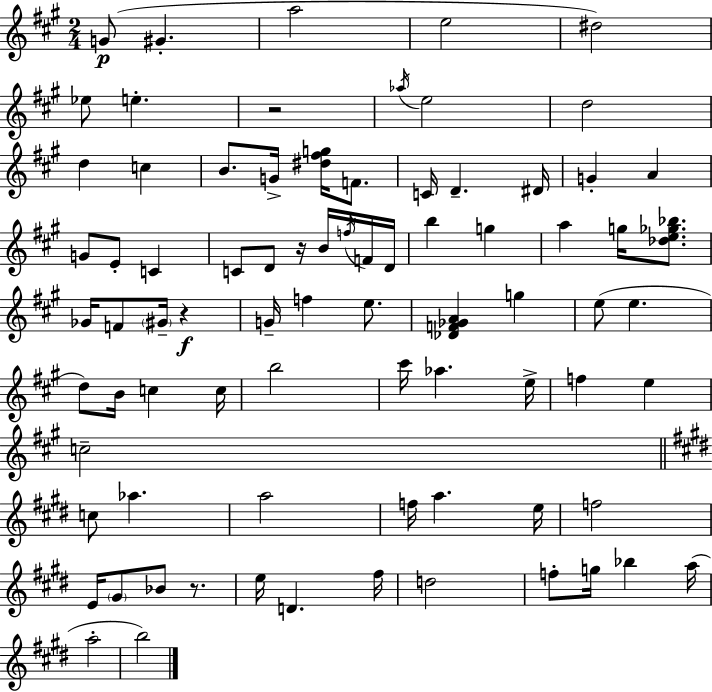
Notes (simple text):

G4/e G#4/q. A5/h E5/h D#5/h Eb5/e E5/q. R/h {Ab5/s} E5/h D5/h D5/q C5/q B4/e. G4/s [D#5,F#5,G5]/s F4/e. C4/s D4/q. D#4/s G4/q A4/q G4/e E4/e C4/q C4/e D4/e R/s B4/s {F5/s} F4/s D4/s B5/q G5/q A5/q G5/s [Db5,E5,Gb5,Bb5]/e. Gb4/s F4/e G#4/s R/q G4/s F5/q E5/e. [Db4,F4,Gb4,A4]/q G5/q E5/e E5/q. D5/e B4/s C5/q C5/s B5/h C#6/s Ab5/q. E5/s F5/q E5/q C5/h C5/e Ab5/q. A5/h F5/s A5/q. E5/s F5/h E4/s G#4/e Bb4/e R/e. E5/s D4/q. F#5/s D5/h F5/e G5/s Bb5/q A5/s A5/h B5/h